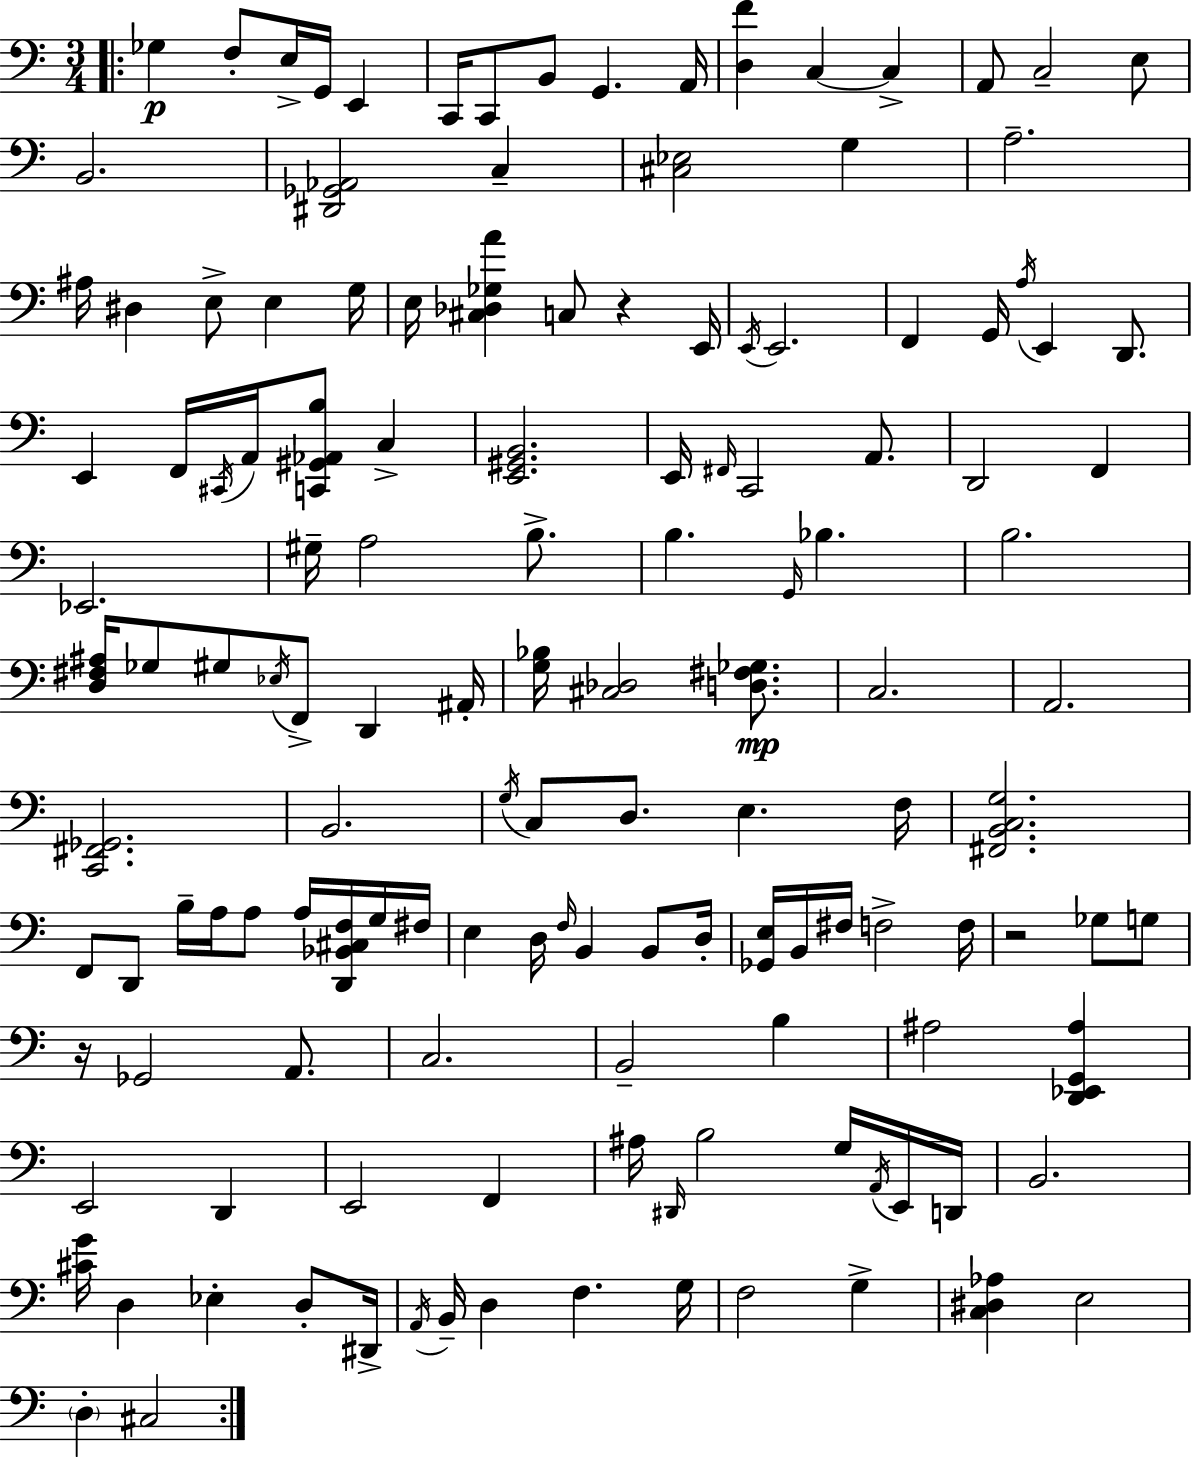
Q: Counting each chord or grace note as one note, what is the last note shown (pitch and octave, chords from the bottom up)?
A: C#3